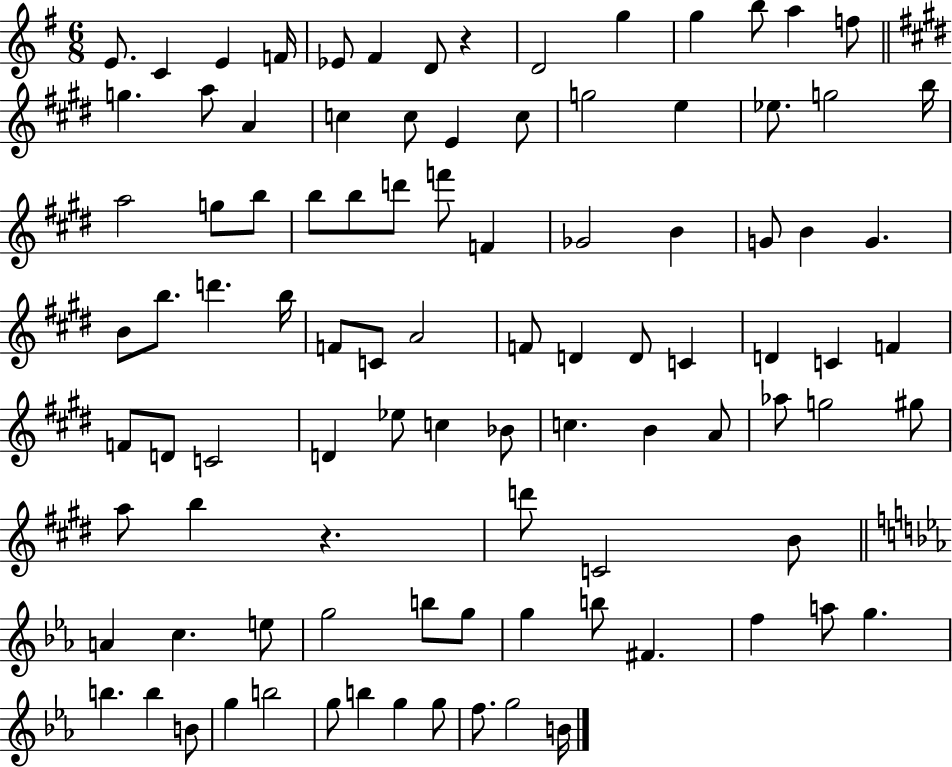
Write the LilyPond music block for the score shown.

{
  \clef treble
  \numericTimeSignature
  \time 6/8
  \key g \major
  e'8. c'4 e'4 f'16 | ees'8 fis'4 d'8 r4 | d'2 g''4 | g''4 b''8 a''4 f''8 | \break \bar "||" \break \key e \major g''4. a''8 a'4 | c''4 c''8 e'4 c''8 | g''2 e''4 | ees''8. g''2 b''16 | \break a''2 g''8 b''8 | b''8 b''8 d'''8 f'''8 f'4 | ges'2 b'4 | g'8 b'4 g'4. | \break b'8 b''8. d'''4. b''16 | f'8 c'8 a'2 | f'8 d'4 d'8 c'4 | d'4 c'4 f'4 | \break f'8 d'8 c'2 | d'4 ees''8 c''4 bes'8 | c''4. b'4 a'8 | aes''8 g''2 gis''8 | \break a''8 b''4 r4. | d'''8 c'2 b'8 | \bar "||" \break \key c \minor a'4 c''4. e''8 | g''2 b''8 g''8 | g''4 b''8 fis'4. | f''4 a''8 g''4. | \break b''4. b''4 b'8 | g''4 b''2 | g''8 b''4 g''4 g''8 | f''8. g''2 b'16 | \break \bar "|."
}